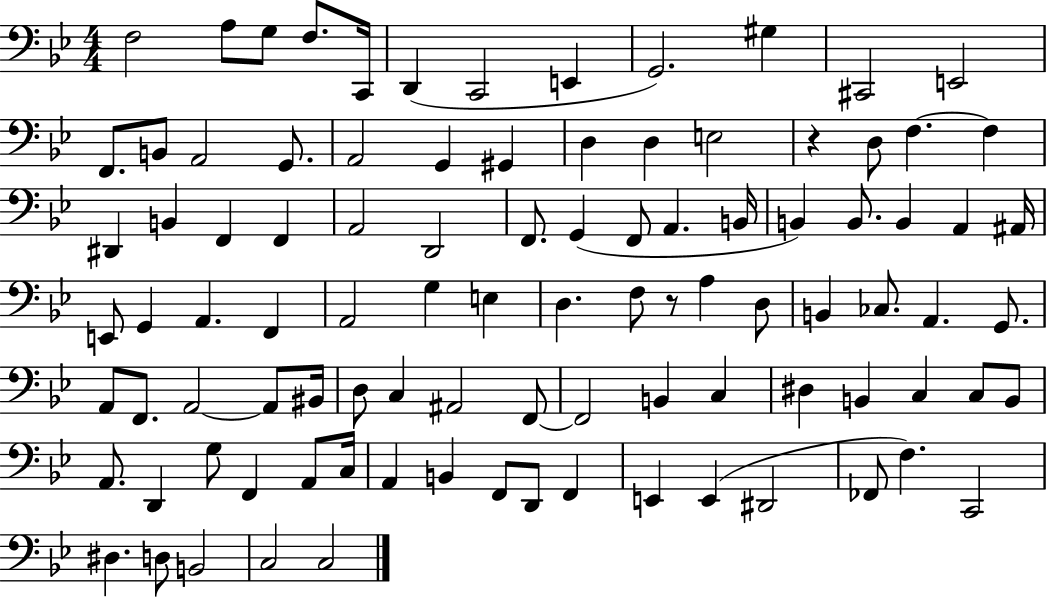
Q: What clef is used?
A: bass